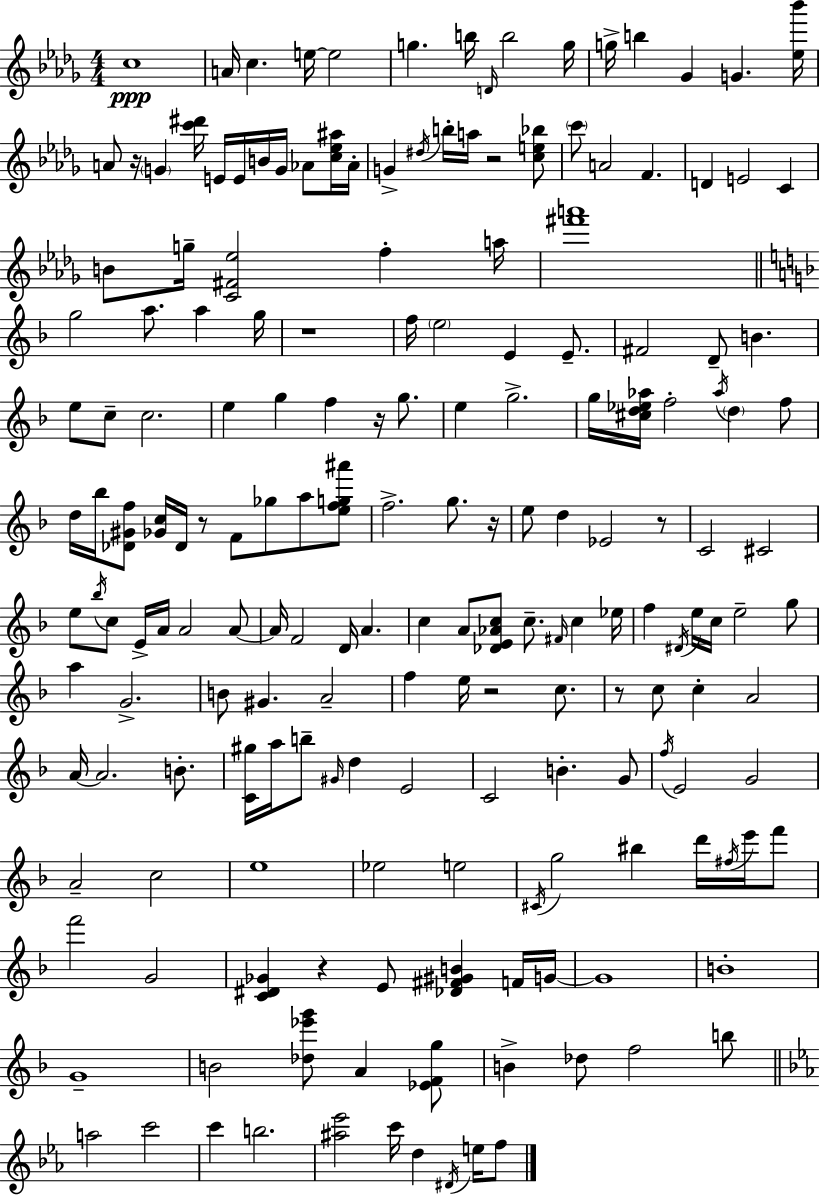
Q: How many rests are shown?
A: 10